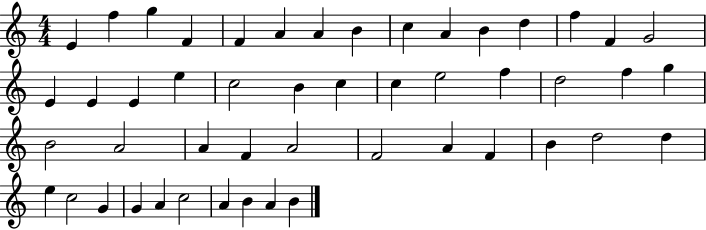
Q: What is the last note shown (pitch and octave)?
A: B4